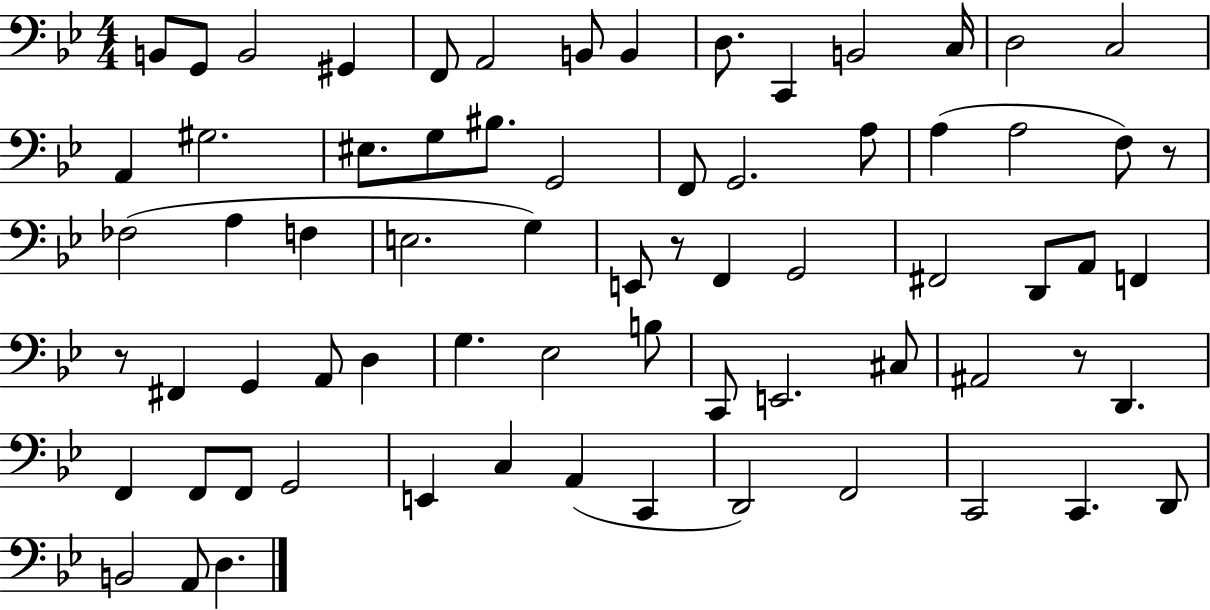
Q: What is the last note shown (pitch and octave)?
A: D3